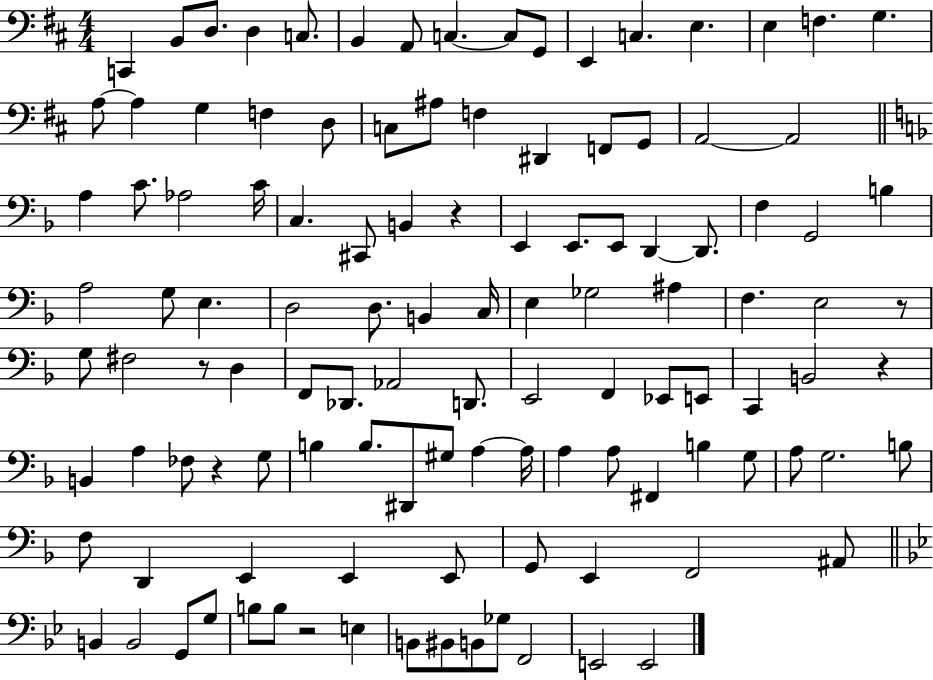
C2/q B2/e D3/e. D3/q C3/e. B2/q A2/e C3/q. C3/e G2/e E2/q C3/q. E3/q. E3/q F3/q. G3/q. A3/e A3/q G3/q F3/q D3/e C3/e A#3/e F3/q D#2/q F2/e G2/e A2/h A2/h A3/q C4/e. Ab3/h C4/s C3/q. C#2/e B2/q R/q E2/q E2/e. E2/e D2/q D2/e. F3/q G2/h B3/q A3/h G3/e E3/q. D3/h D3/e. B2/q C3/s E3/q Gb3/h A#3/q F3/q. E3/h R/e G3/e F#3/h R/e D3/q F2/e Db2/e. Ab2/h D2/e. E2/h F2/q Eb2/e E2/e C2/q B2/h R/q B2/q A3/q Fb3/e R/q G3/e B3/q B3/e. D#2/e G#3/e A3/q A3/s A3/q A3/e F#2/q B3/q G3/e A3/e G3/h. B3/e F3/e D2/q E2/q E2/q E2/e G2/e E2/q F2/h A#2/e B2/q B2/h G2/e G3/e B3/e B3/e R/h E3/q B2/e B#2/e B2/e Gb3/e F2/h E2/h E2/h